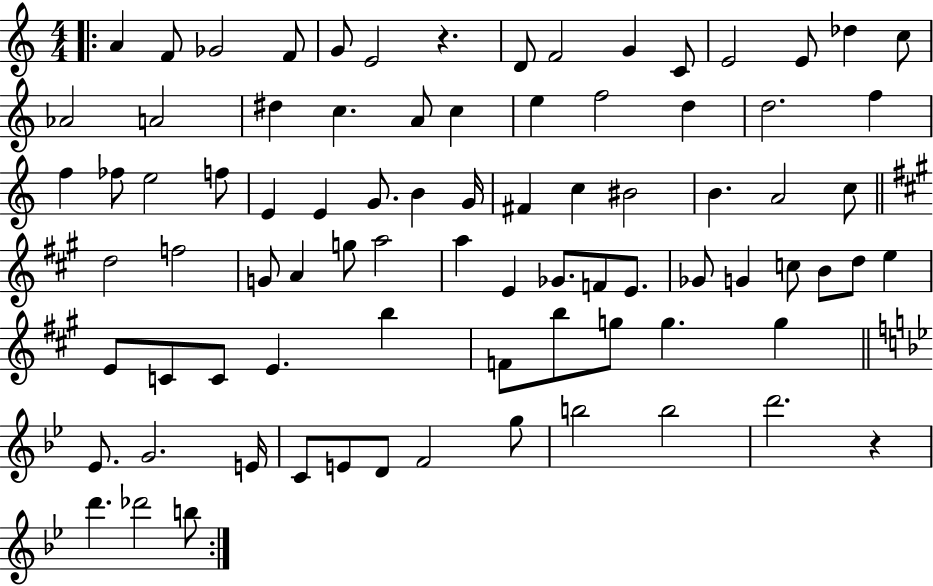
A4/q F4/e Gb4/h F4/e G4/e E4/h R/q. D4/e F4/h G4/q C4/e E4/h E4/e Db5/q C5/e Ab4/h A4/h D#5/q C5/q. A4/e C5/q E5/q F5/h D5/q D5/h. F5/q F5/q Fb5/e E5/h F5/e E4/q E4/q G4/e. B4/q G4/s F#4/q C5/q B#4/h B4/q. A4/h C5/e D5/h F5/h G4/e A4/q G5/e A5/h A5/q E4/q Gb4/e. F4/e E4/e. Gb4/e G4/q C5/e B4/e D5/e E5/q E4/e C4/e C4/e E4/q. B5/q F4/e B5/e G5/e G5/q. G5/q Eb4/e. G4/h. E4/s C4/e E4/e D4/e F4/h G5/e B5/h B5/h D6/h. R/q D6/q. Db6/h B5/e